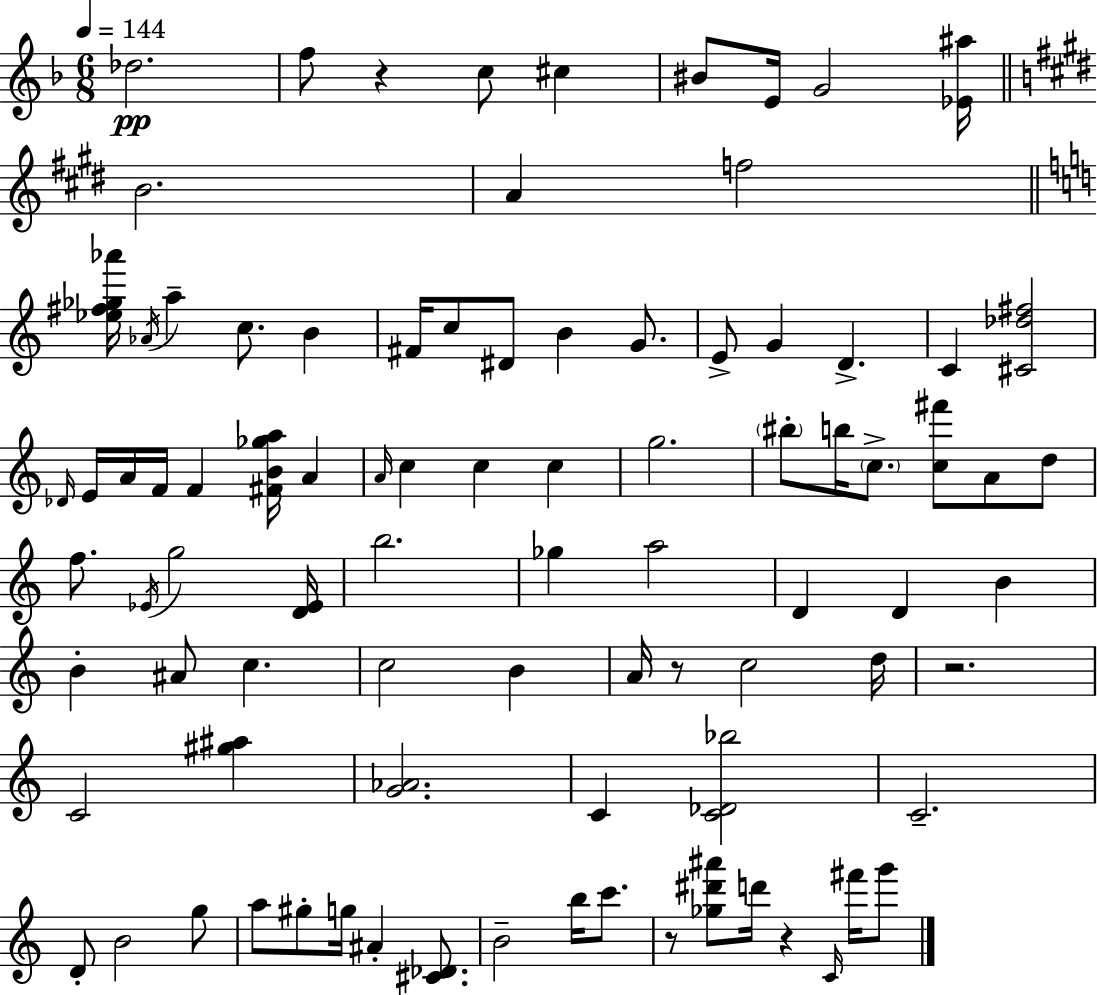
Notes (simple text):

Db5/h. F5/e R/q C5/e C#5/q B#4/e E4/s G4/h [Eb4,A#5]/s B4/h. A4/q F5/h [Eb5,F#5,Gb5,Ab6]/s {Ab4/s} A5/q C5/e. B4/q F#4/s C5/e D#4/e B4/q G4/e. E4/e G4/q D4/q. C4/q [C#4,Db5,F#5]/h {Db4/s} E4/s A4/s F4/s F4/q [F#4,B4,Gb5,A5]/s A4/q {A4/s} C5/q C5/q C5/q G5/h. B#5/e B5/s C5/e. [C5,F#6]/e A4/e D5/e F5/e. {Eb4/s} G5/h [D4,Eb4]/s B5/h. Gb5/q A5/h D4/q D4/q B4/q B4/q A#4/e C5/q. C5/h B4/q A4/s R/e C5/h D5/s R/h. C4/h [G#5,A#5]/q [G4,Ab4]/h. C4/q [C4,Db4,Bb5]/h C4/h. D4/e B4/h G5/e A5/e G#5/e G5/s A#4/q [C#4,Db4]/e. B4/h B5/s C6/e. R/e [Gb5,D#6,A#6]/e D6/s R/q {C4/s} F#6/s G6/e